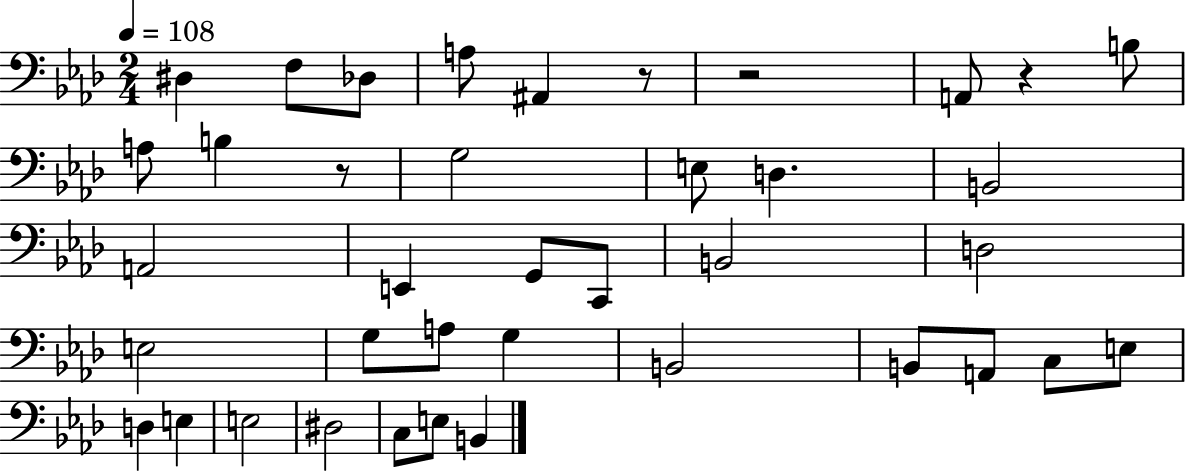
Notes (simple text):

D#3/q F3/e Db3/e A3/e A#2/q R/e R/h A2/e R/q B3/e A3/e B3/q R/e G3/h E3/e D3/q. B2/h A2/h E2/q G2/e C2/e B2/h D3/h E3/h G3/e A3/e G3/q B2/h B2/e A2/e C3/e E3/e D3/q E3/q E3/h D#3/h C3/e E3/e B2/q